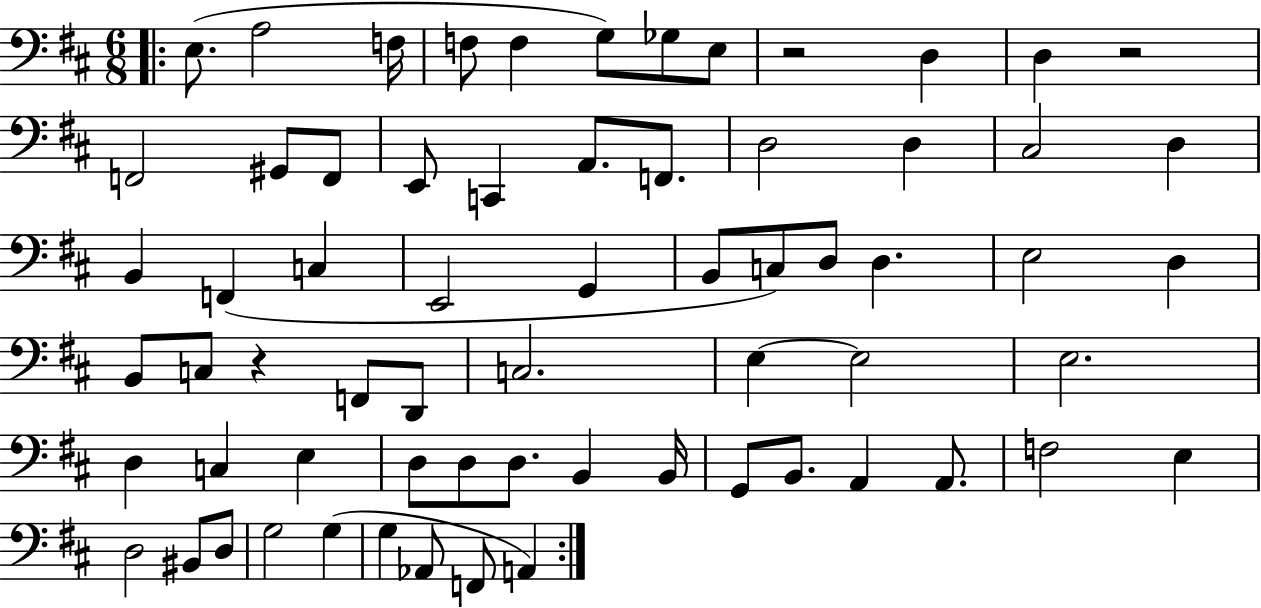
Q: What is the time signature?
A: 6/8